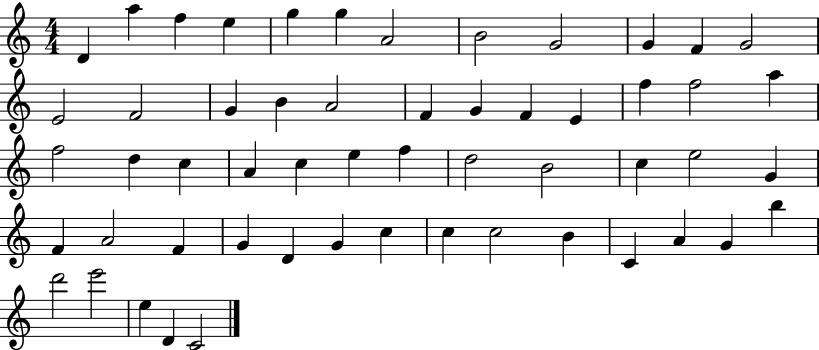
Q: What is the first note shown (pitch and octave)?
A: D4